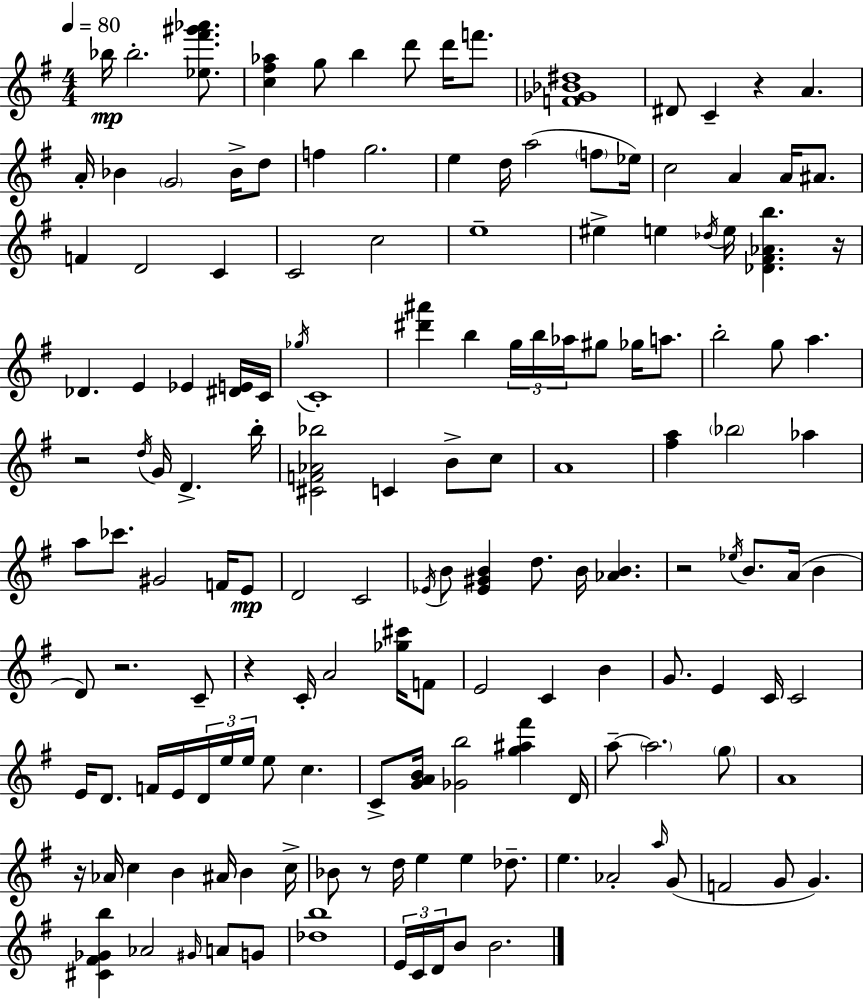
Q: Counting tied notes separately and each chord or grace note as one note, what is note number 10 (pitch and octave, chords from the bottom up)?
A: [F4,Gb4,Bb4,D#5]